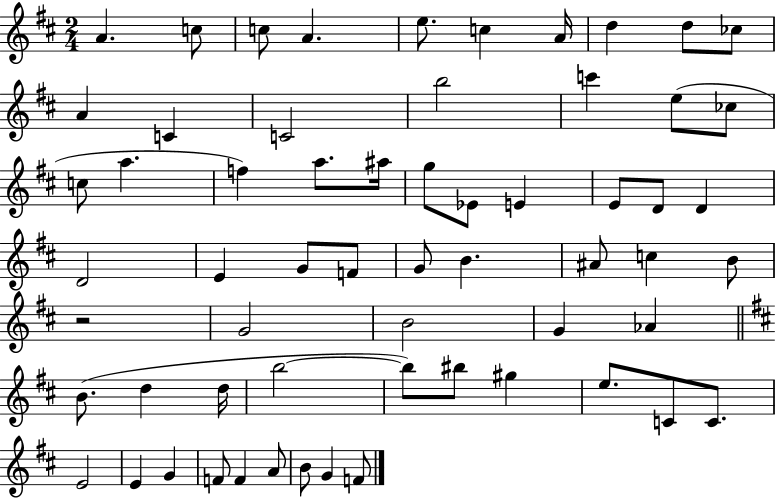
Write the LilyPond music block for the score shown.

{
  \clef treble
  \numericTimeSignature
  \time 2/4
  \key d \major
  a'4. c''8 | c''8 a'4. | e''8. c''4 a'16 | d''4 d''8 ces''8 | \break a'4 c'4 | c'2 | b''2 | c'''4 e''8( ces''8 | \break c''8 a''4. | f''4) a''8. ais''16 | g''8 ees'8 e'4 | e'8 d'8 d'4 | \break d'2 | e'4 g'8 f'8 | g'8 b'4. | ais'8 c''4 b'8 | \break r2 | g'2 | b'2 | g'4 aes'4 | \break \bar "||" \break \key d \major b'8.( d''4 d''16 | b''2~ | b''8) bis''8 gis''4 | e''8. c'8 c'8. | \break e'2 | e'4 g'4 | f'8 f'4 a'8 | b'8 g'4 f'8 | \break \bar "|."
}